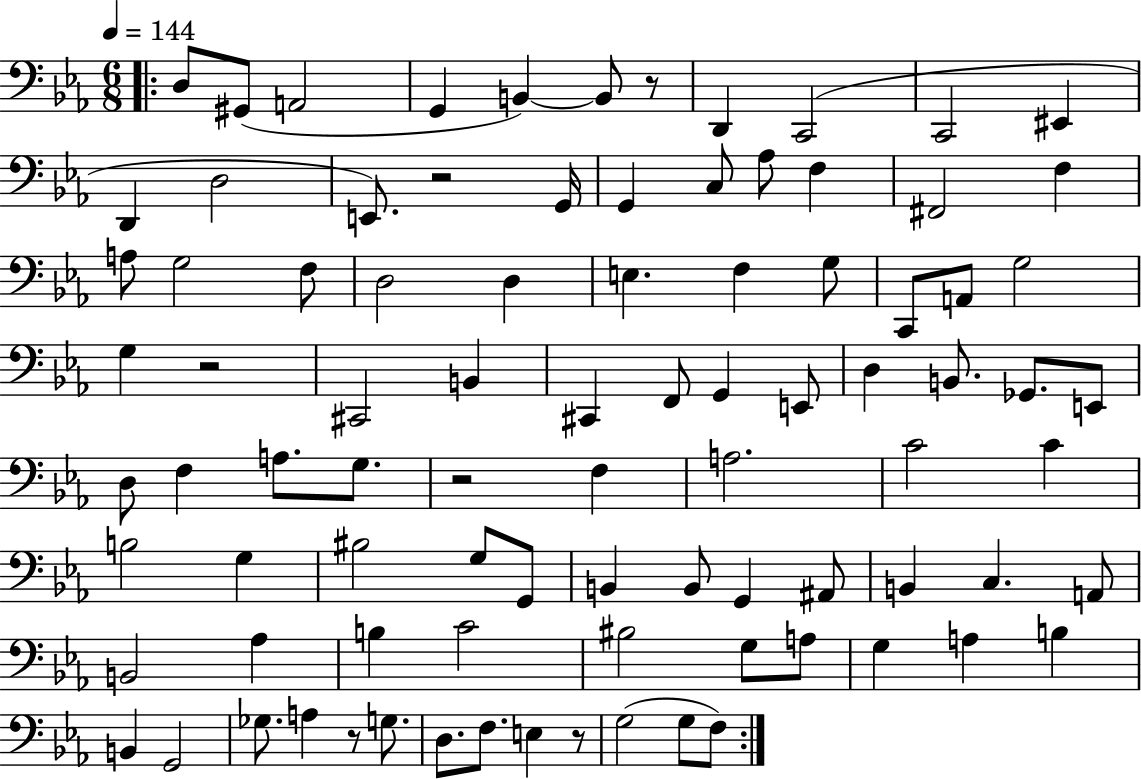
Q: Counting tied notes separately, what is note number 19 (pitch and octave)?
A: F#2